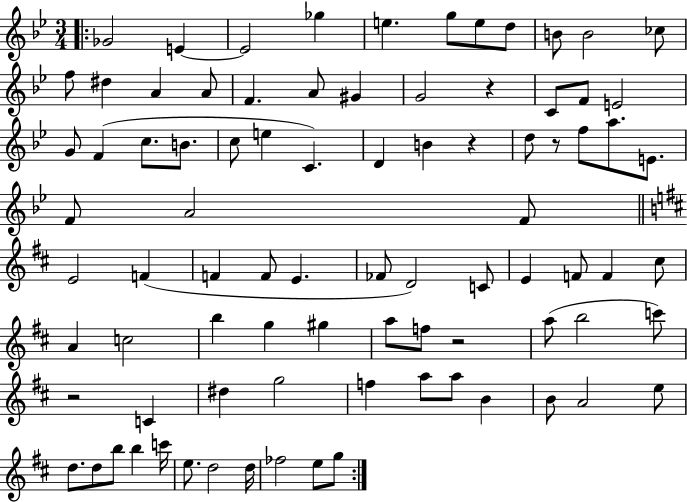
{
  \clef treble
  \numericTimeSignature
  \time 3/4
  \key bes \major
  \repeat volta 2 { \bar ".|:" ges'2 e'4~ | e'2 ges''4 | e''4. g''8 e''8 d''8 | b'8 b'2 ces''8 | \break f''8 dis''4 a'4 a'8 | f'4. a'8 gis'4 | g'2 r4 | c'8 f'8 e'2 | \break g'8 f'4( c''8. b'8. | c''8 e''4 c'4.) | d'4 b'4 r4 | d''8 r8 f''8 a''8. e'8. | \break f'8 a'2 f'8 | \bar "||" \break \key b \minor e'2 f'4( | f'4 f'8 e'4. | fes'8 d'2) c'8 | e'4 f'8 f'4 cis''8 | \break a'4 c''2 | b''4 g''4 gis''4 | a''8 f''8 r2 | a''8( b''2 c'''8) | \break r2 c'4 | dis''4 g''2 | f''4 a''8 a''8 b'4 | b'8 a'2 e''8 | \break d''8. d''8 b''8 b''4 c'''16 | e''8. d''2 d''16 | fes''2 e''8 g''8 | }
}